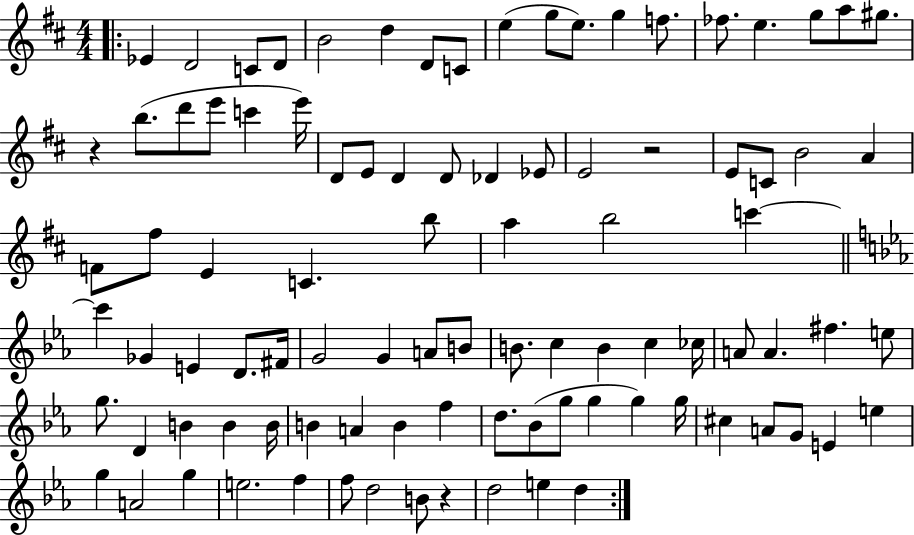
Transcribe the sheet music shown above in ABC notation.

X:1
T:
M:4/4
L:1/8
K:D
|: _E2 D4 =C D | B4 d2 D =C | (e2 g e3/2) g2 =f3/2 | _f3/2 e3 g a ^g3/2 |
z2 (b3/2 d' e' =c'2 e'/2) | D E D2 D _D2 _E | E4 z4 | E =C B4 A2 |
=F ^f E2 =C3 b | a2 b4 =c'2- ||
K:Eb
c'2 _G2 =E2 D3/2 ^F/2 | G4 G2 =A =B | =B3/2 c2 =B2 c2 _c/2 | =A =A3 ^f3 =e |
g3/2 D2 =B2 =B2 =B/2 | =B2 =A2 =B2 f2 | d3/2 (B g g2 g2) g/2 | ^c2 =A G =E2 =e2 |
g2 =A4 g2 | =e6 f2 | f d4 =B z2 | d4 =e2 d2 :|